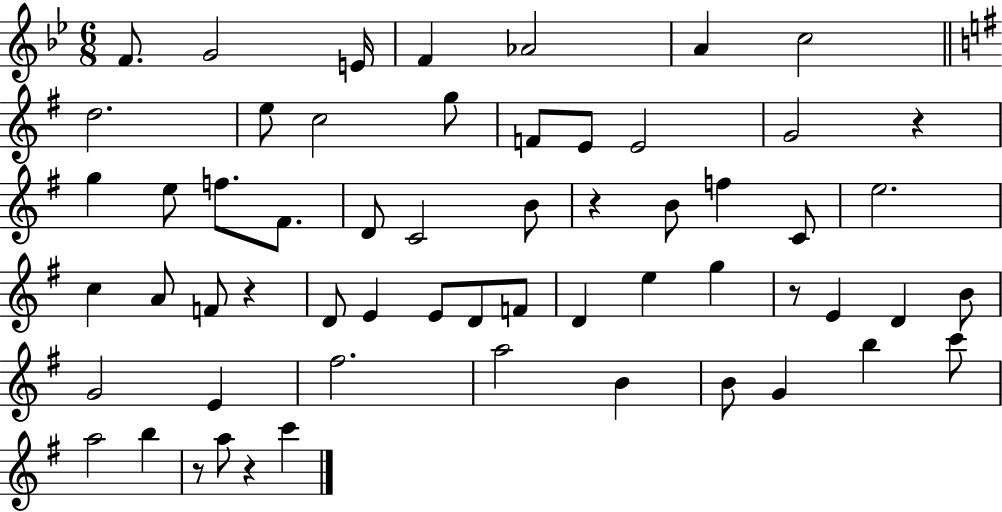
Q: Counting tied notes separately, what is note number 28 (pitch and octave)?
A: A4